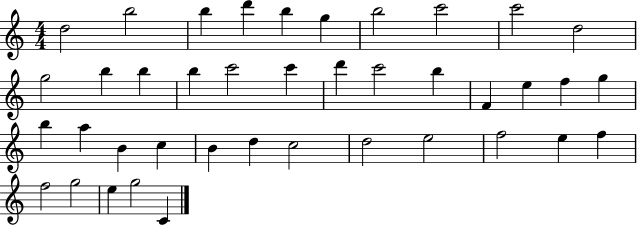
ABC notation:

X:1
T:
M:4/4
L:1/8
K:C
d4 b4 | b2 d'2 b2 g2 | b4 c'4 | c'4 d4 |
g4 b2 b2 | b2 c'4 c'2 | d'2 c'4 b2 | F2 e2 f2 g2 |
b2 a2 B2 c2 | B2 d2 c4 | d4 e4 | f4 e2 f2 |
f4 g4 | e2 g4 C2 |]